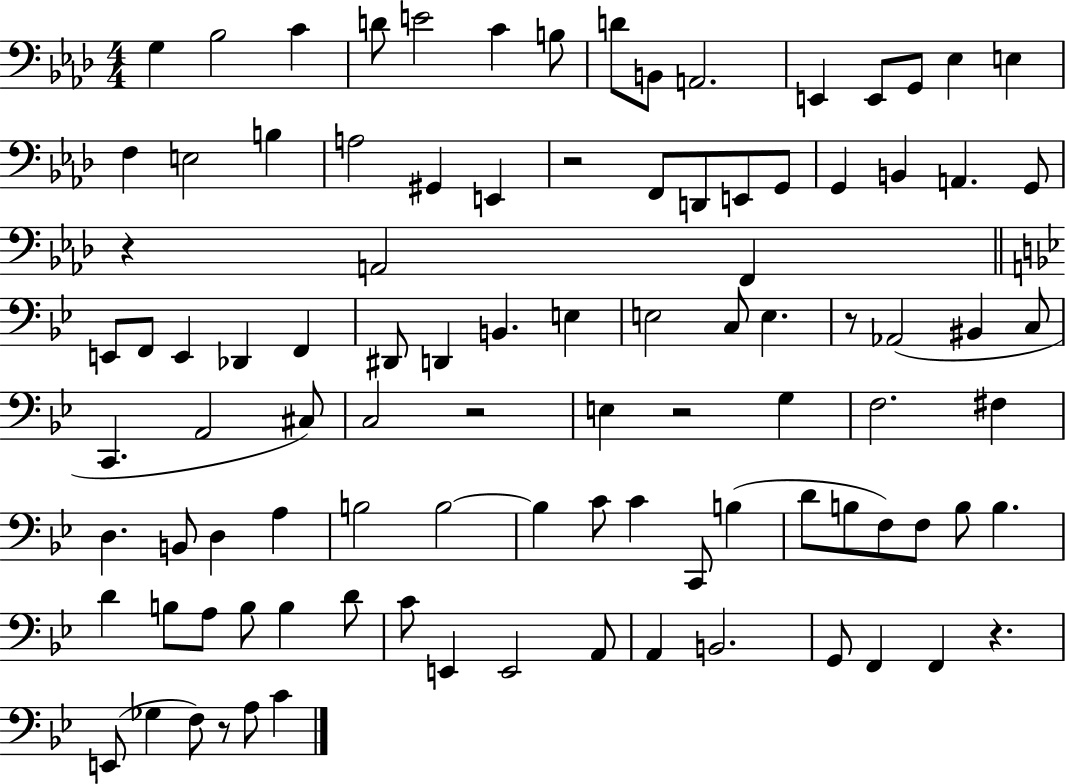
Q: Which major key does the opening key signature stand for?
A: Ab major